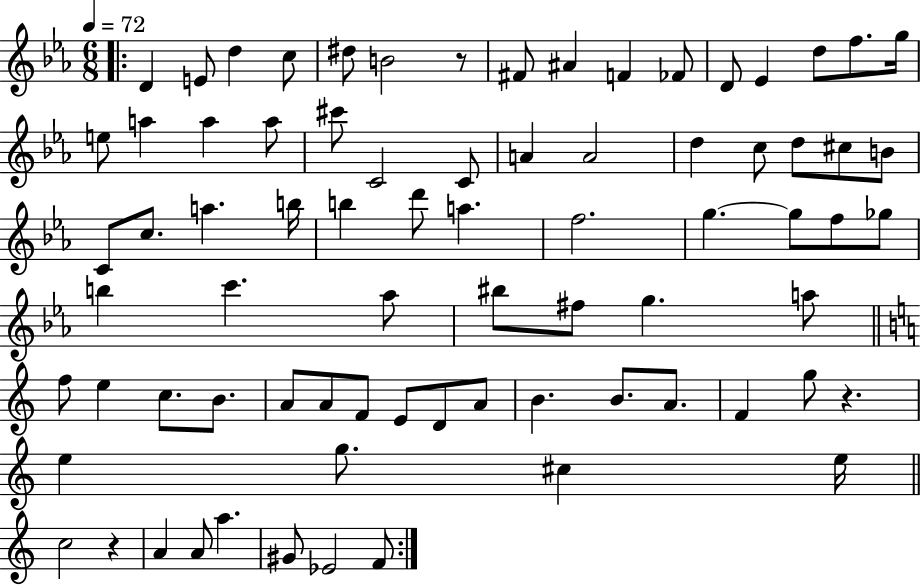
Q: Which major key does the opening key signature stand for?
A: Eb major